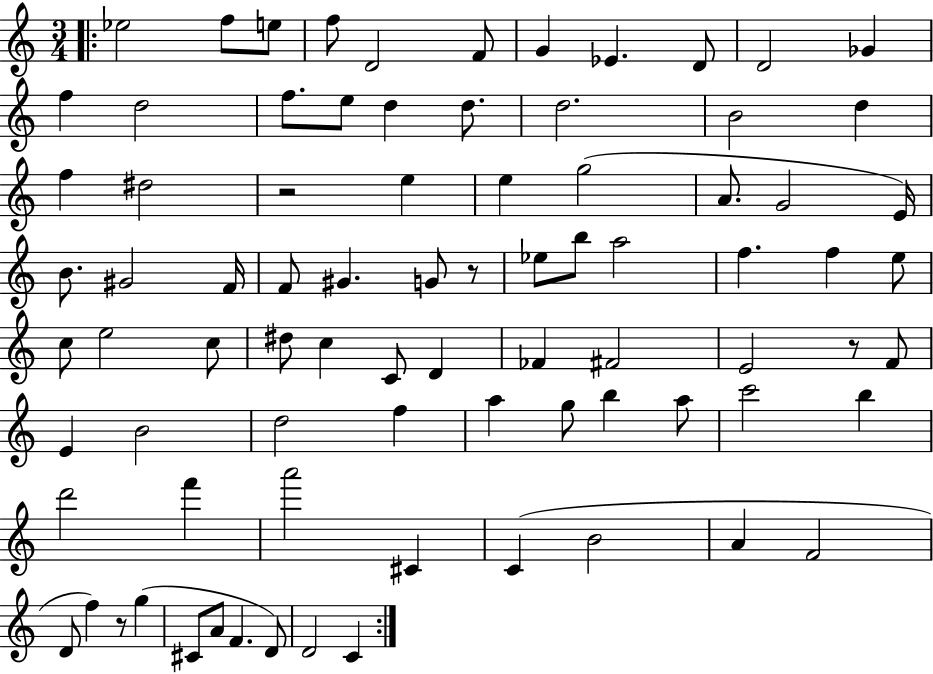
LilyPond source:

{
  \clef treble
  \numericTimeSignature
  \time 3/4
  \key c \major
  \repeat volta 2 { \bar ".|:" ees''2 f''8 e''8 | f''8 d'2 f'8 | g'4 ees'4. d'8 | d'2 ges'4 | \break f''4 d''2 | f''8. e''8 d''4 d''8. | d''2. | b'2 d''4 | \break f''4 dis''2 | r2 e''4 | e''4 g''2( | a'8. g'2 e'16) | \break b'8. gis'2 f'16 | f'8 gis'4. g'8 r8 | ees''8 b''8 a''2 | f''4. f''4 e''8 | \break c''8 e''2 c''8 | dis''8 c''4 c'8 d'4 | fes'4 fis'2 | e'2 r8 f'8 | \break e'4 b'2 | d''2 f''4 | a''4 g''8 b''4 a''8 | c'''2 b''4 | \break d'''2 f'''4 | a'''2 cis'4 | c'4( b'2 | a'4 f'2 | \break d'8 f''4) r8 g''4( | cis'8 a'8 f'4. d'8) | d'2 c'4 | }
}